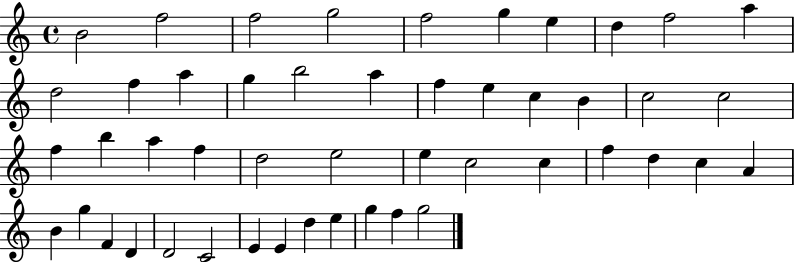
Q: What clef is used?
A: treble